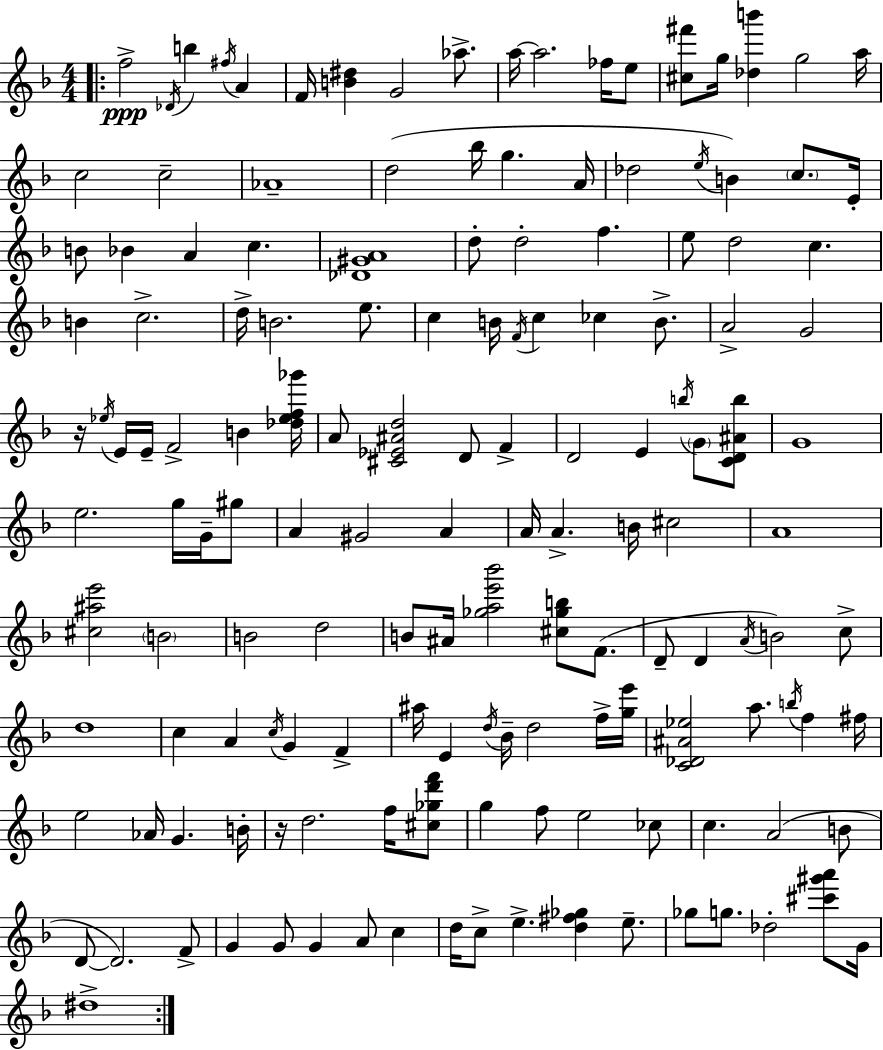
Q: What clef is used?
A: treble